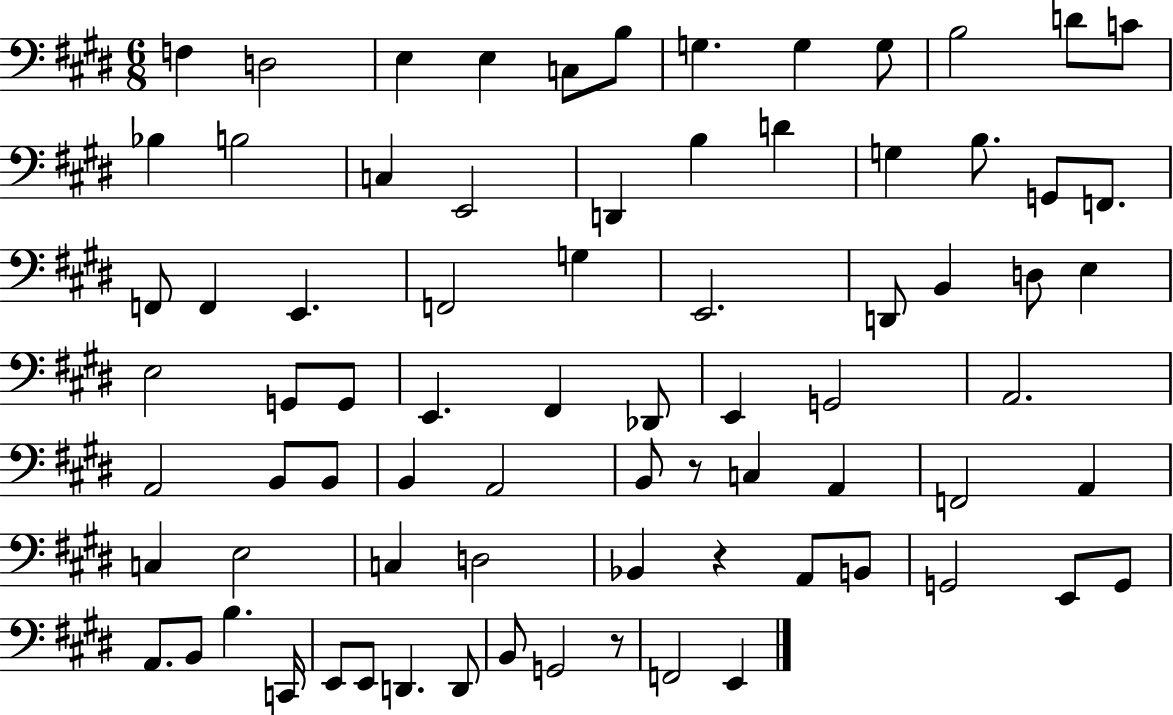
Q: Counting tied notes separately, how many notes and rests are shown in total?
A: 77